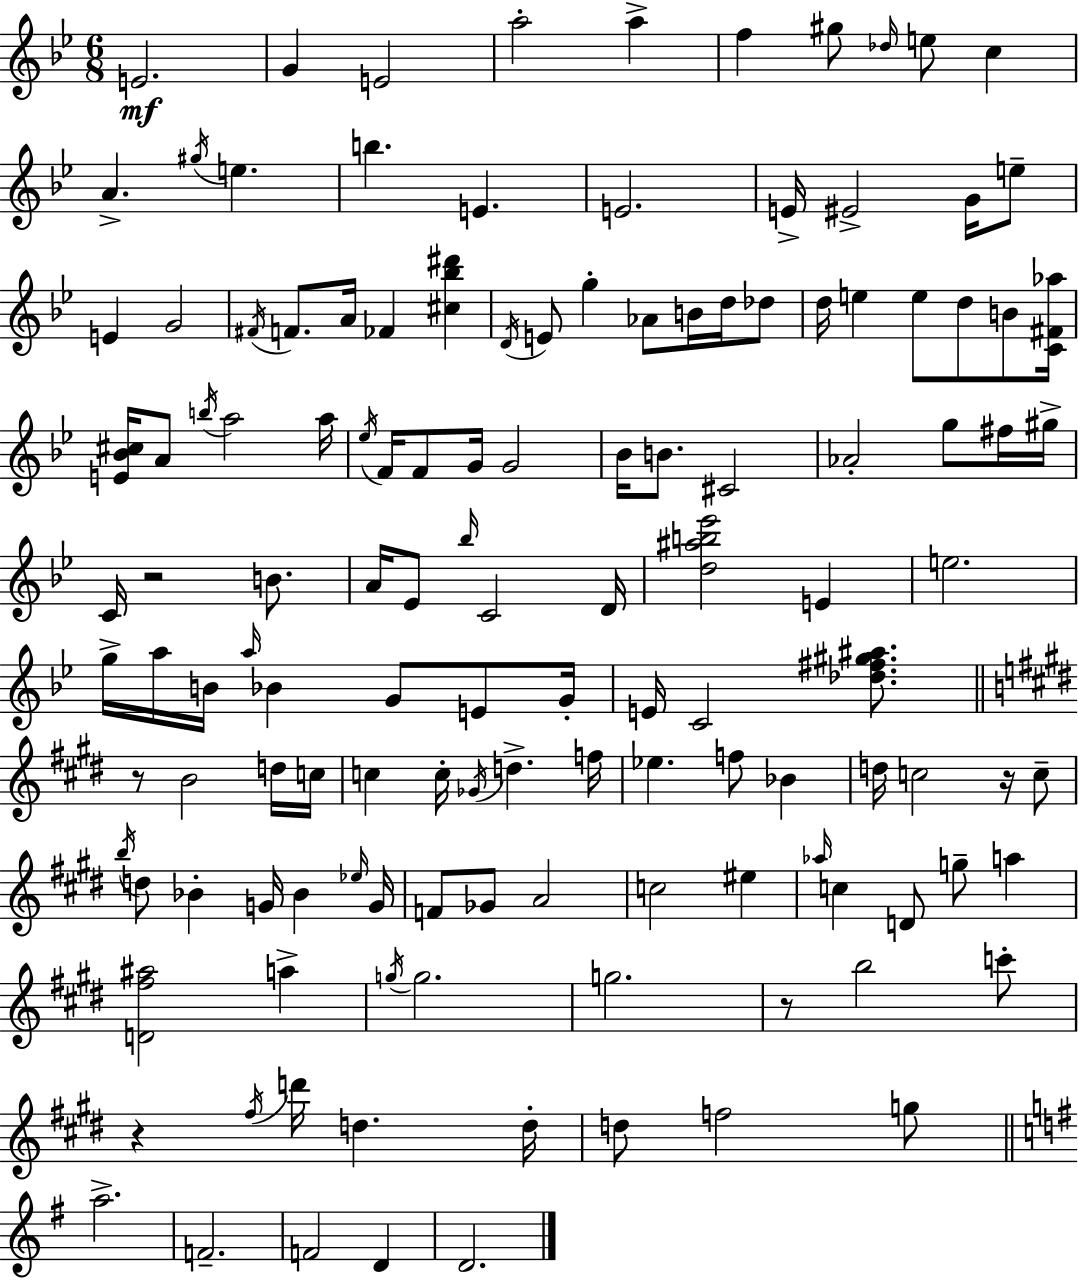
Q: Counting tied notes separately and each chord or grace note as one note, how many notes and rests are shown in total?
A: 133